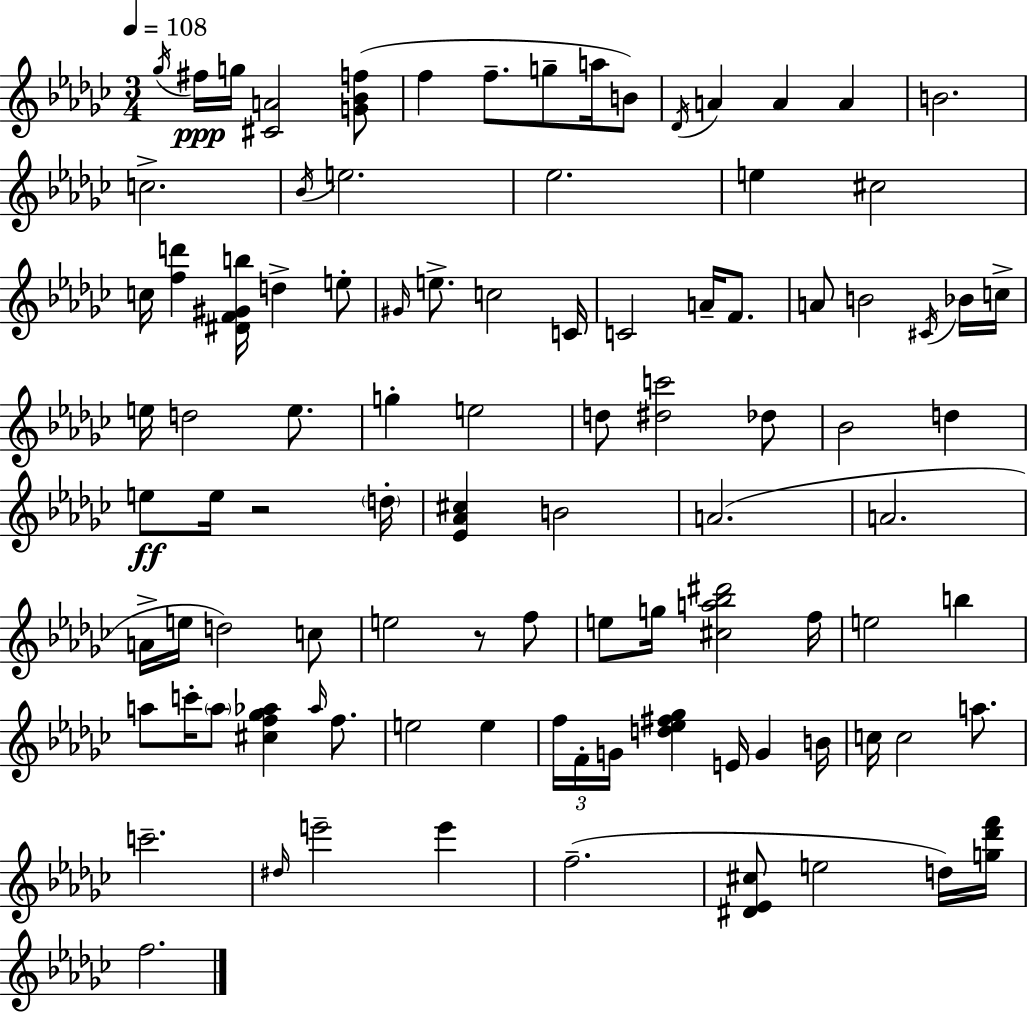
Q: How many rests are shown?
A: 2